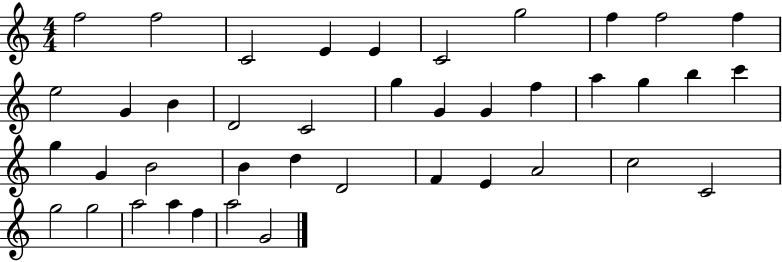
X:1
T:
M:4/4
L:1/8
K:C
f4 f4 | C4 E2 E2 | C4 g4 | f2 f4 f2 |
e4 G2 B2 | D4 C4 | g2 G2 G2 f2 | a2 g2 b2 c'2 |
g2 G2 B4 | B2 d2 D4 | F2 E2 A4 | c4 C4 |
g4 g4 | a4 a2 f2 | a4 G4 |]